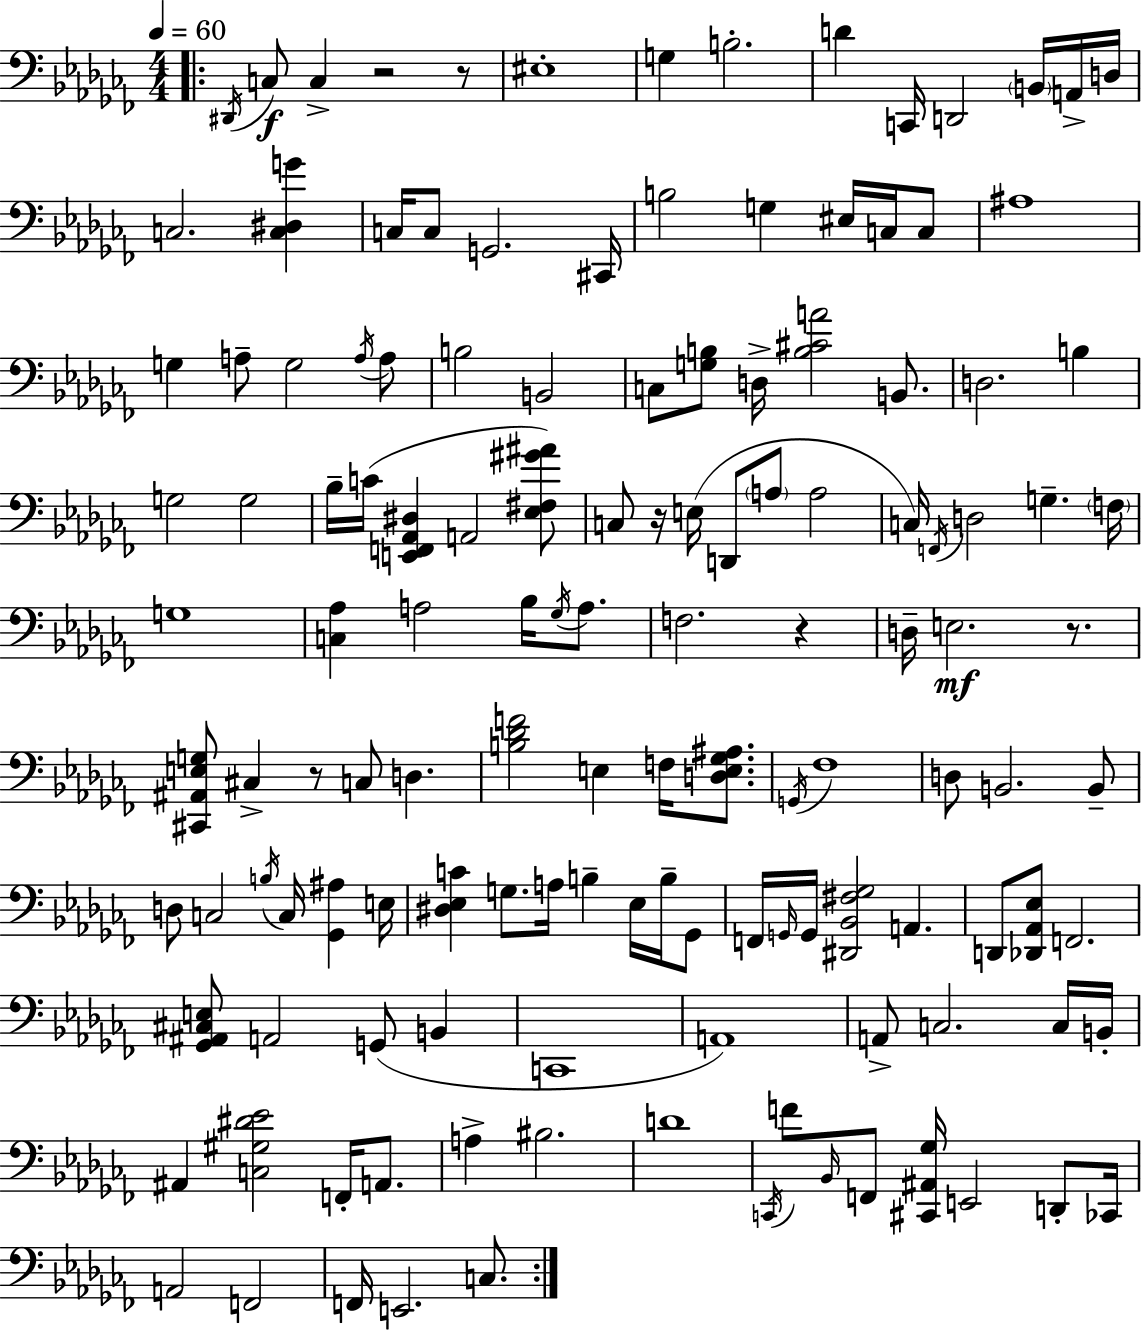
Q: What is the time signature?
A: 4/4